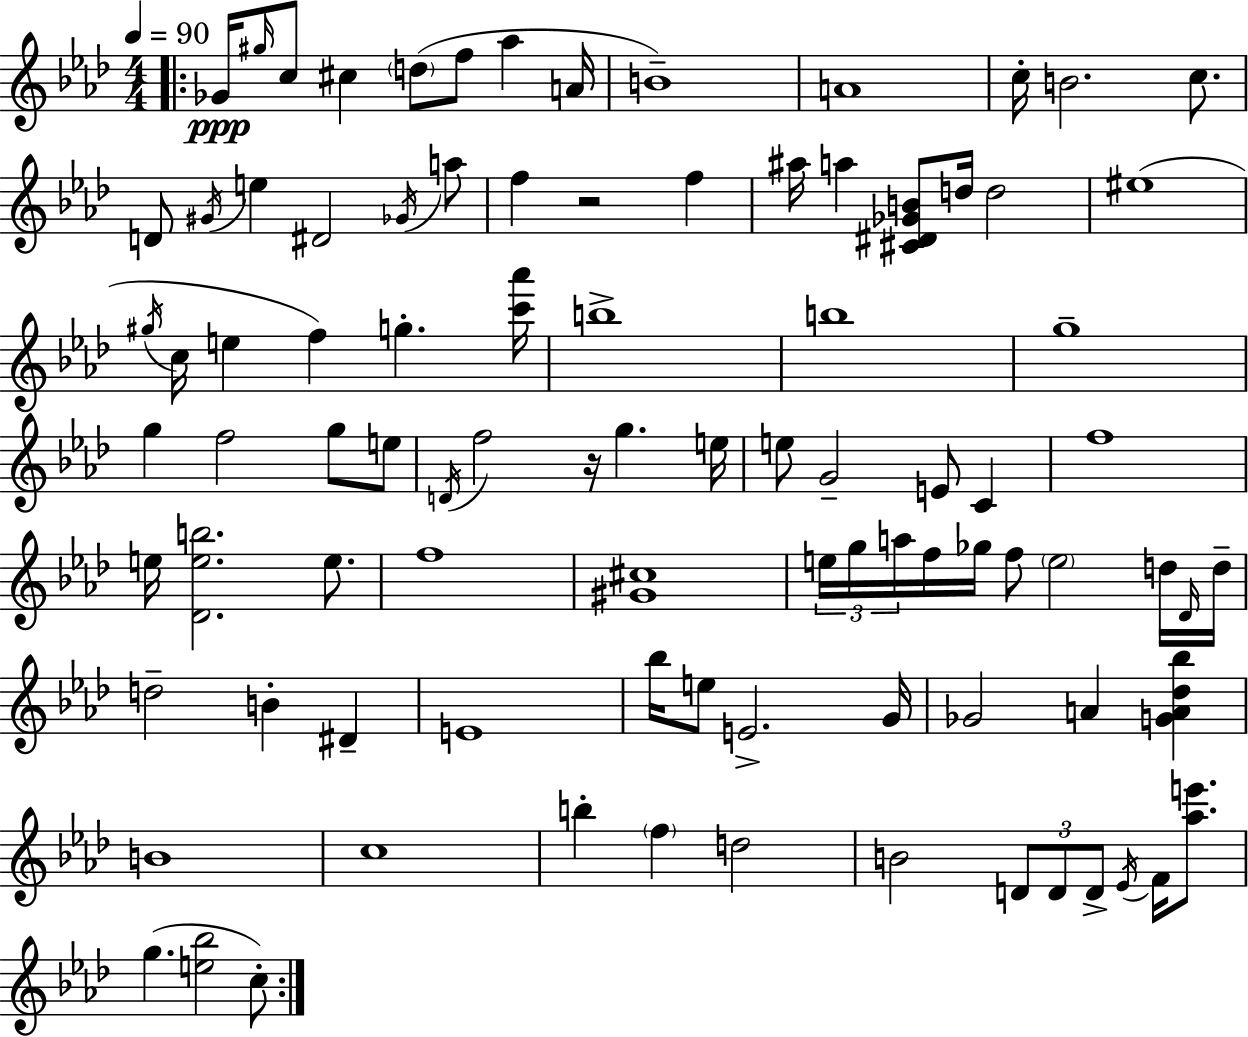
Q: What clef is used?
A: treble